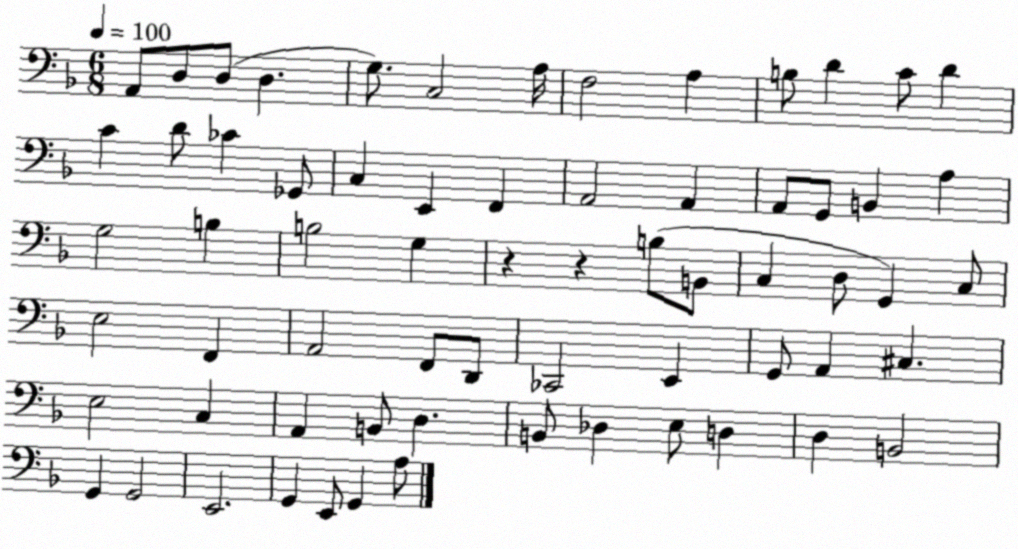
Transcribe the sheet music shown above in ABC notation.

X:1
T:
M:6/8
L:1/8
Q:1/4=100
K:F clef=bass
A,, D, (D, D,3 | G,3/2) C,4 A,/2 | F,4 A,2 | =B, D2 C D2 |
C2 D _C2 _G,, | C,2 E,,2 F,,2 | A,,4 A,,2 | A,, G,, =B,,2 A,2 |
G,4 =B,2 | =B,4 G,2 | z2 z2 (=B, =B,, | C,2 D, G,,2) C, |
E,4 F,,2 | A,,4 F,, D,, | _C,,4 E,,2 | G,, A,,2 ^C,3 |
E,4 C,2 | A,,2 =B,, D,3 | =B,, _D,2 E, =D,2 | D,2 =B,,4 |
G,,2 G,,4 | E,,6 | G,,2 E,, G,,2 A, |]